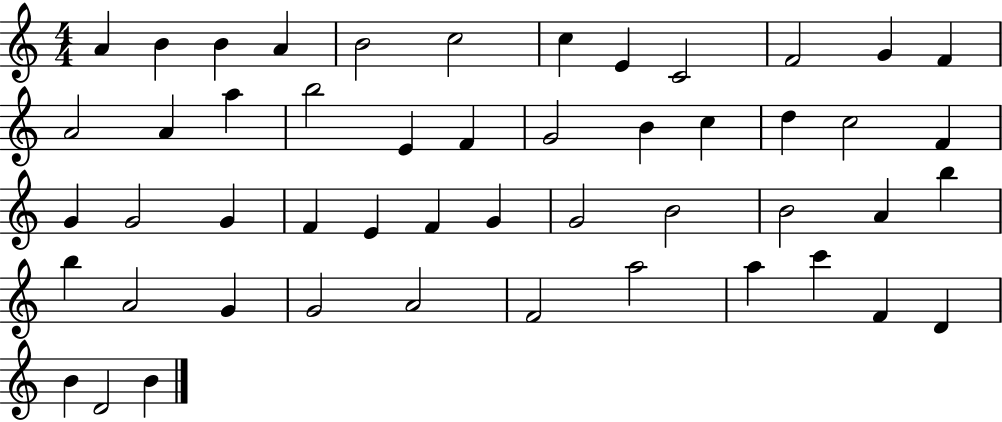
{
  \clef treble
  \numericTimeSignature
  \time 4/4
  \key c \major
  a'4 b'4 b'4 a'4 | b'2 c''2 | c''4 e'4 c'2 | f'2 g'4 f'4 | \break a'2 a'4 a''4 | b''2 e'4 f'4 | g'2 b'4 c''4 | d''4 c''2 f'4 | \break g'4 g'2 g'4 | f'4 e'4 f'4 g'4 | g'2 b'2 | b'2 a'4 b''4 | \break b''4 a'2 g'4 | g'2 a'2 | f'2 a''2 | a''4 c'''4 f'4 d'4 | \break b'4 d'2 b'4 | \bar "|."
}